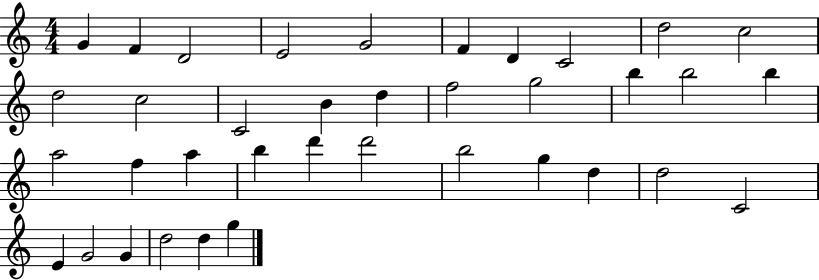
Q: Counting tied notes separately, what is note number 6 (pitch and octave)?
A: F4